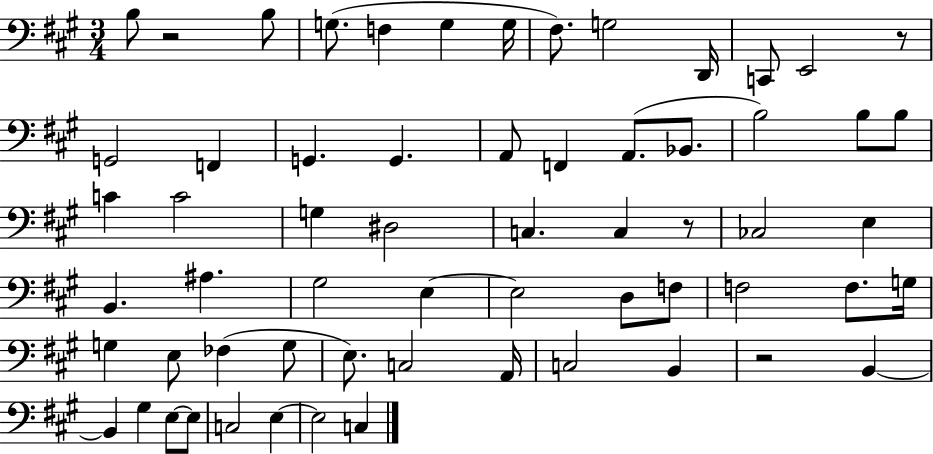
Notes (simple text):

B3/e R/h B3/e G3/e. F3/q G3/q G3/s F#3/e. G3/h D2/s C2/e E2/h R/e G2/h F2/q G2/q. G2/q. A2/e F2/q A2/e. Bb2/e. B3/h B3/e B3/e C4/q C4/h G3/q D#3/h C3/q. C3/q R/e Cb3/h E3/q B2/q. A#3/q. G#3/h E3/q E3/h D3/e F3/e F3/h F3/e. G3/s G3/q E3/e Fb3/q G3/e E3/e. C3/h A2/s C3/h B2/q R/h B2/q B2/q G#3/q E3/e E3/e C3/h E3/q E3/h C3/q